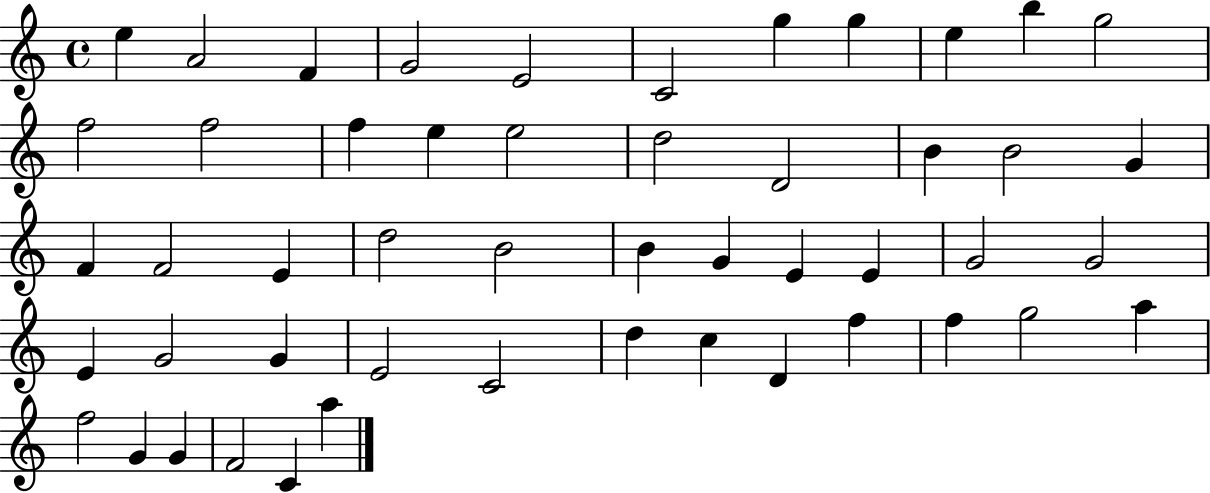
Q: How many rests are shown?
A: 0